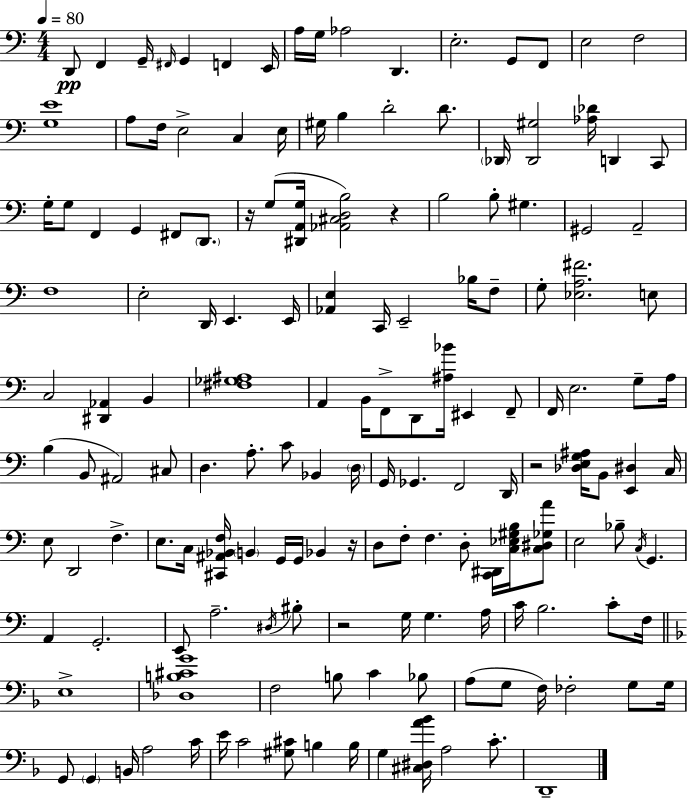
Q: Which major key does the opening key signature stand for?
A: C major